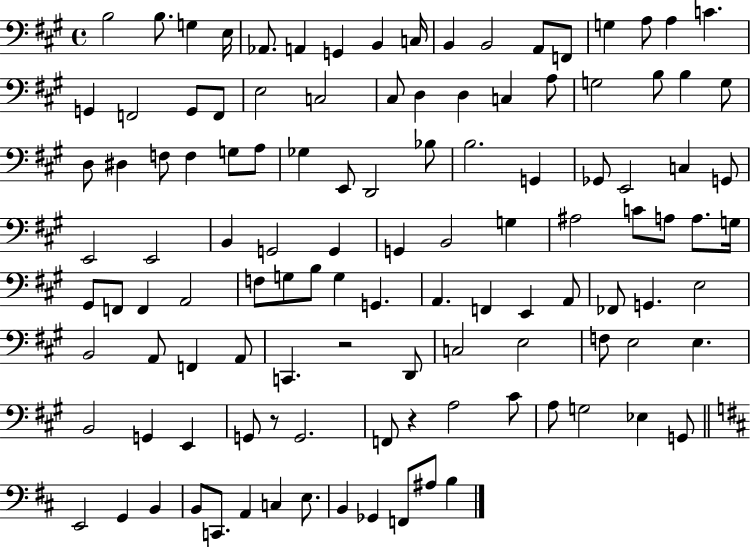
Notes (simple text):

B3/h B3/e. G3/q E3/s Ab2/e. A2/q G2/q B2/q C3/s B2/q B2/h A2/e F2/e G3/q A3/e A3/q C4/q. G2/q F2/h G2/e F2/e E3/h C3/h C#3/e D3/q D3/q C3/q A3/e G3/h B3/e B3/q G3/e D3/e D#3/q F3/e F3/q G3/e A3/e Gb3/q E2/e D2/h Bb3/e B3/h. G2/q Gb2/e E2/h C3/q G2/e E2/h E2/h B2/q G2/h G2/q G2/q B2/h G3/q A#3/h C4/e A3/e A3/e. G3/s G#2/e F2/e F2/q A2/h F3/e G3/e B3/e G3/q G2/q. A2/q. F2/q E2/q A2/e Fb2/e G2/q. E3/h B2/h A2/e F2/q A2/e C2/q. R/h D2/e C3/h E3/h F3/e E3/h E3/q. B2/h G2/q E2/q G2/e R/e G2/h. F2/e R/q A3/h C#4/e A3/e G3/h Eb3/q G2/e E2/h G2/q B2/q B2/e C2/e. A2/q C3/q E3/e. B2/q Gb2/q F2/e A#3/e B3/q